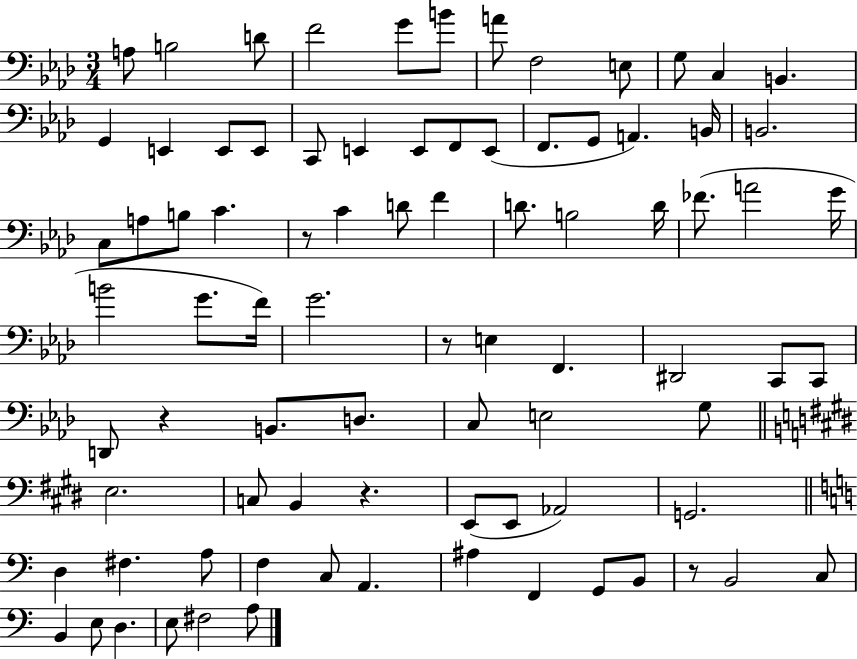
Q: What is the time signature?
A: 3/4